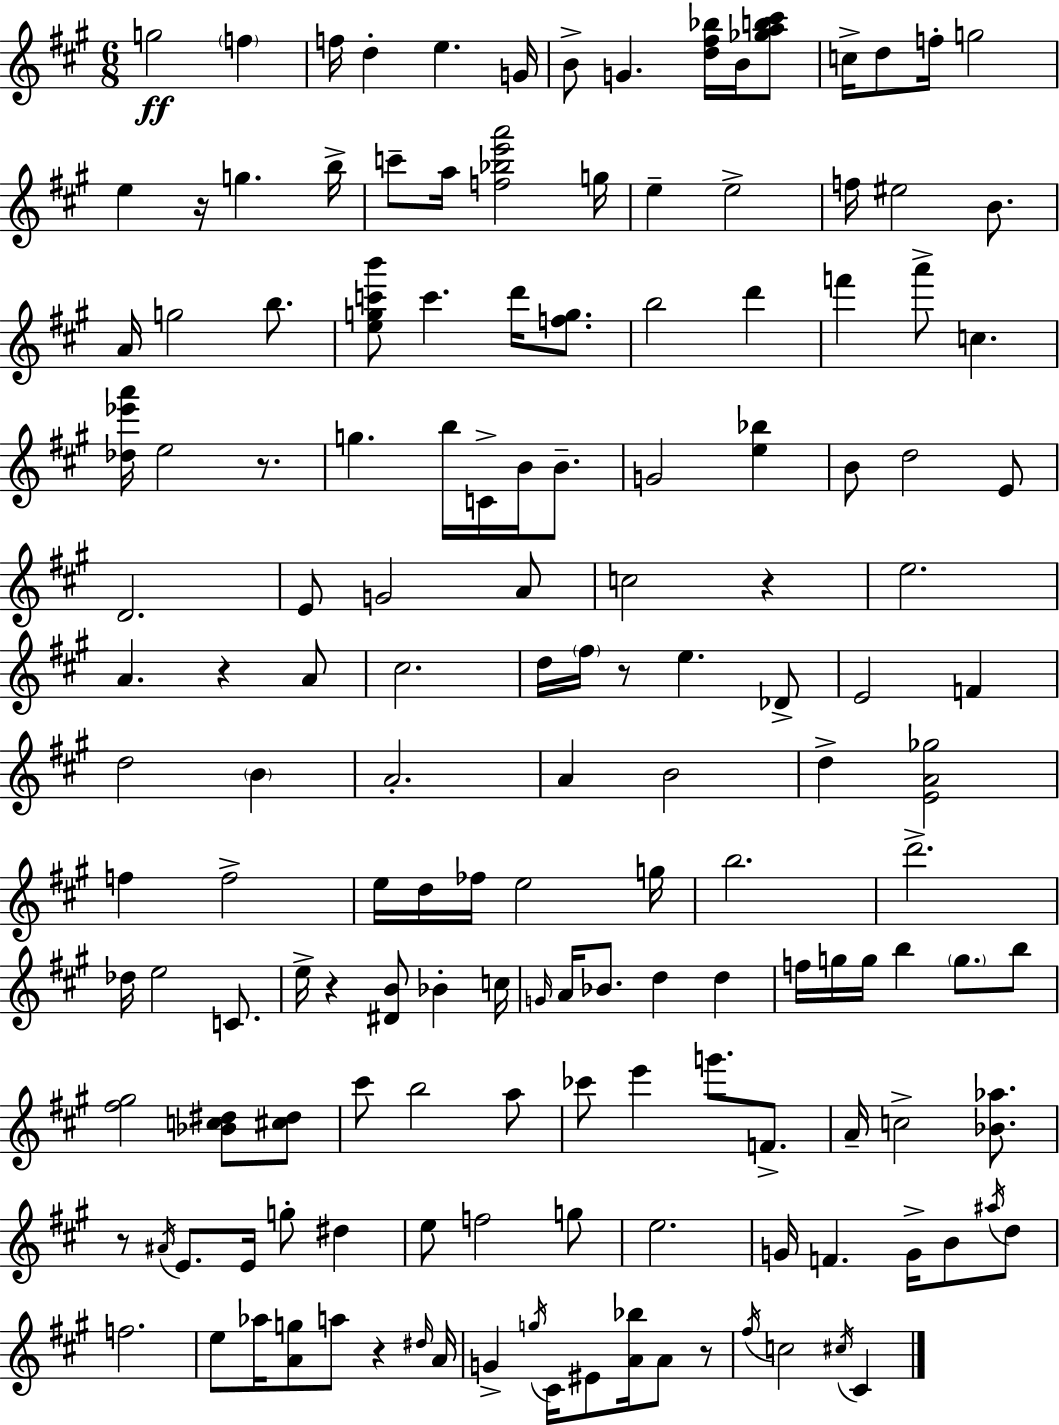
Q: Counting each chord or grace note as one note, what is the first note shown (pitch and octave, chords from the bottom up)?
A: G5